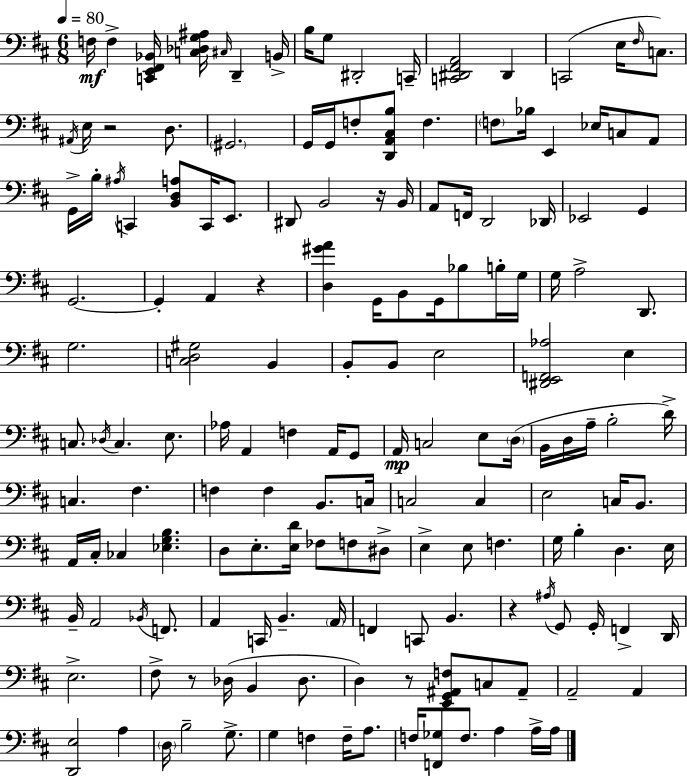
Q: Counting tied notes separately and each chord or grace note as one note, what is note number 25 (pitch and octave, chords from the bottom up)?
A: [D2,A2,C#3,B3]